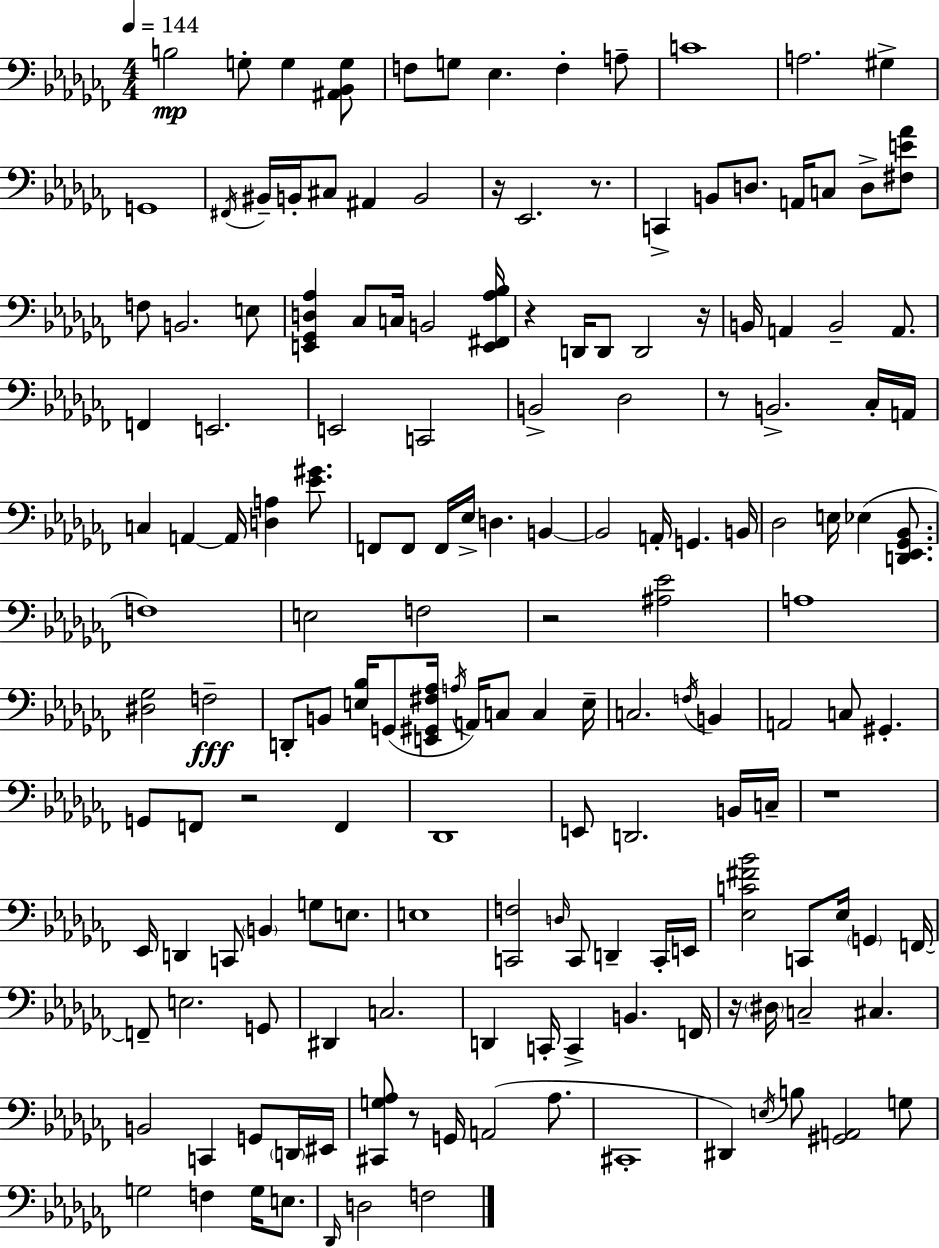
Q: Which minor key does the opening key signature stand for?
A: Ab minor